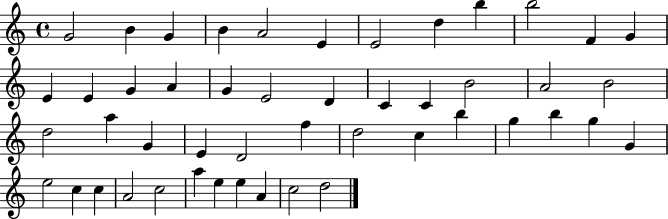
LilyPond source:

{
  \clef treble
  \time 4/4
  \defaultTimeSignature
  \key c \major
  g'2 b'4 g'4 | b'4 a'2 e'4 | e'2 d''4 b''4 | b''2 f'4 g'4 | \break e'4 e'4 g'4 a'4 | g'4 e'2 d'4 | c'4 c'4 b'2 | a'2 b'2 | \break d''2 a''4 g'4 | e'4 d'2 f''4 | d''2 c''4 b''4 | g''4 b''4 g''4 g'4 | \break e''2 c''4 c''4 | a'2 c''2 | a''4 e''4 e''4 a'4 | c''2 d''2 | \break \bar "|."
}